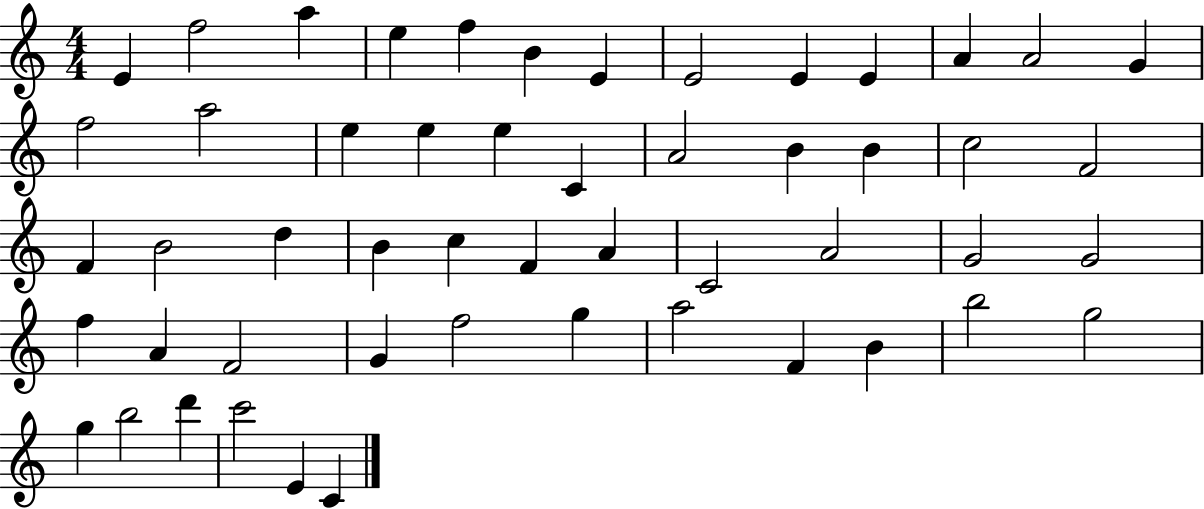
E4/q F5/h A5/q E5/q F5/q B4/q E4/q E4/h E4/q E4/q A4/q A4/h G4/q F5/h A5/h E5/q E5/q E5/q C4/q A4/h B4/q B4/q C5/h F4/h F4/q B4/h D5/q B4/q C5/q F4/q A4/q C4/h A4/h G4/h G4/h F5/q A4/q F4/h G4/q F5/h G5/q A5/h F4/q B4/q B5/h G5/h G5/q B5/h D6/q C6/h E4/q C4/q